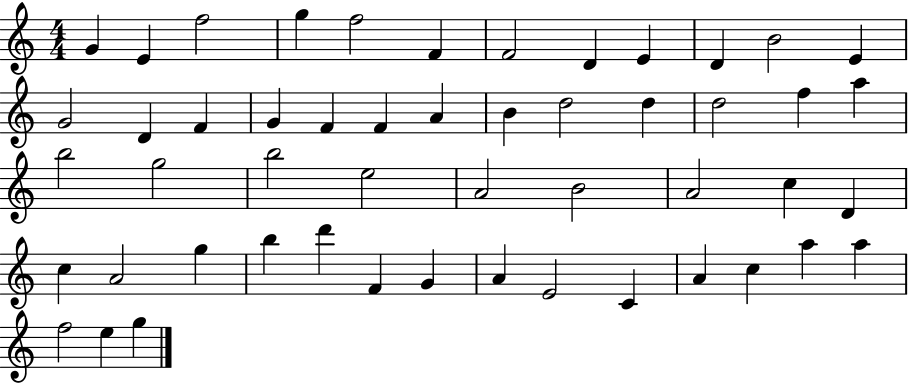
{
  \clef treble
  \numericTimeSignature
  \time 4/4
  \key c \major
  g'4 e'4 f''2 | g''4 f''2 f'4 | f'2 d'4 e'4 | d'4 b'2 e'4 | \break g'2 d'4 f'4 | g'4 f'4 f'4 a'4 | b'4 d''2 d''4 | d''2 f''4 a''4 | \break b''2 g''2 | b''2 e''2 | a'2 b'2 | a'2 c''4 d'4 | \break c''4 a'2 g''4 | b''4 d'''4 f'4 g'4 | a'4 e'2 c'4 | a'4 c''4 a''4 a''4 | \break f''2 e''4 g''4 | \bar "|."
}